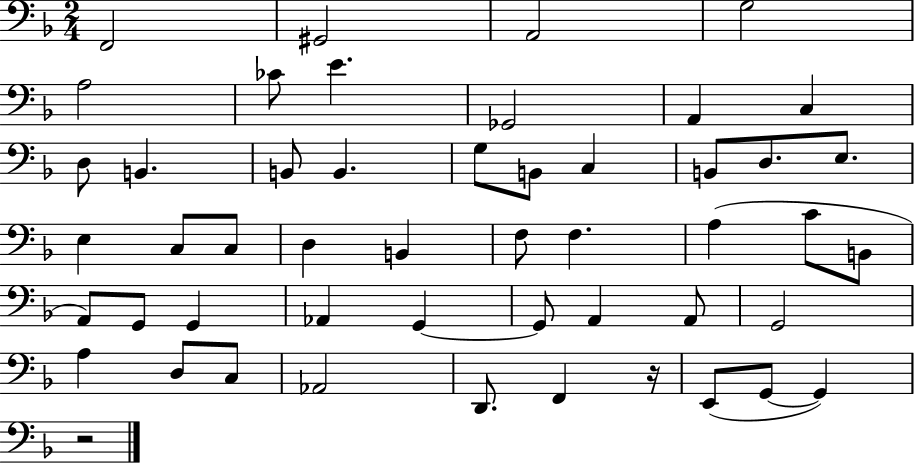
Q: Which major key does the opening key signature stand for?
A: F major